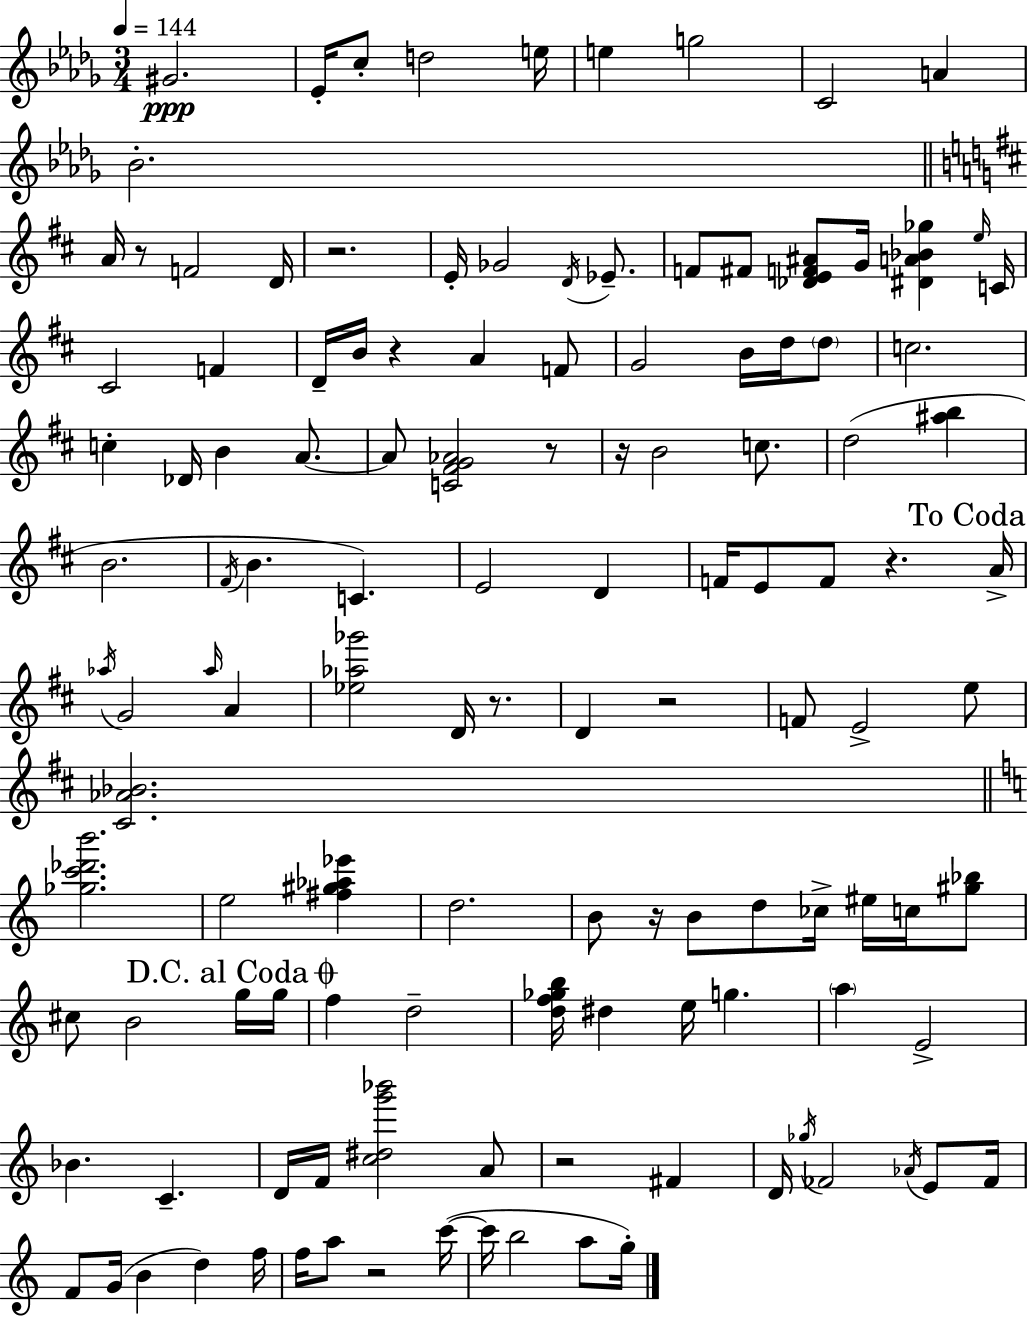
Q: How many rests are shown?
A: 11